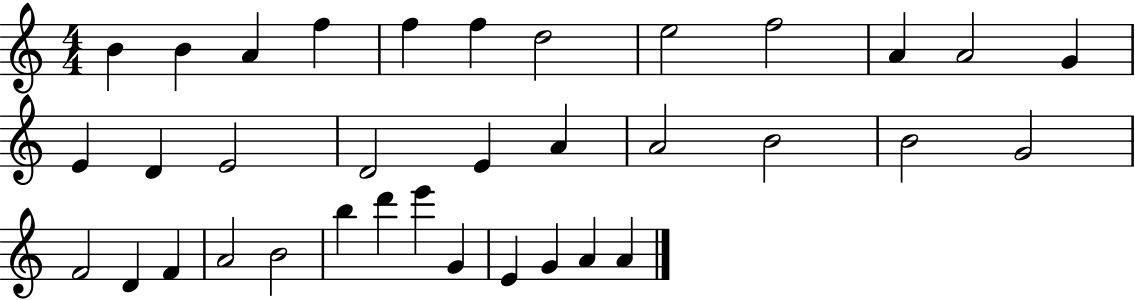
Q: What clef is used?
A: treble